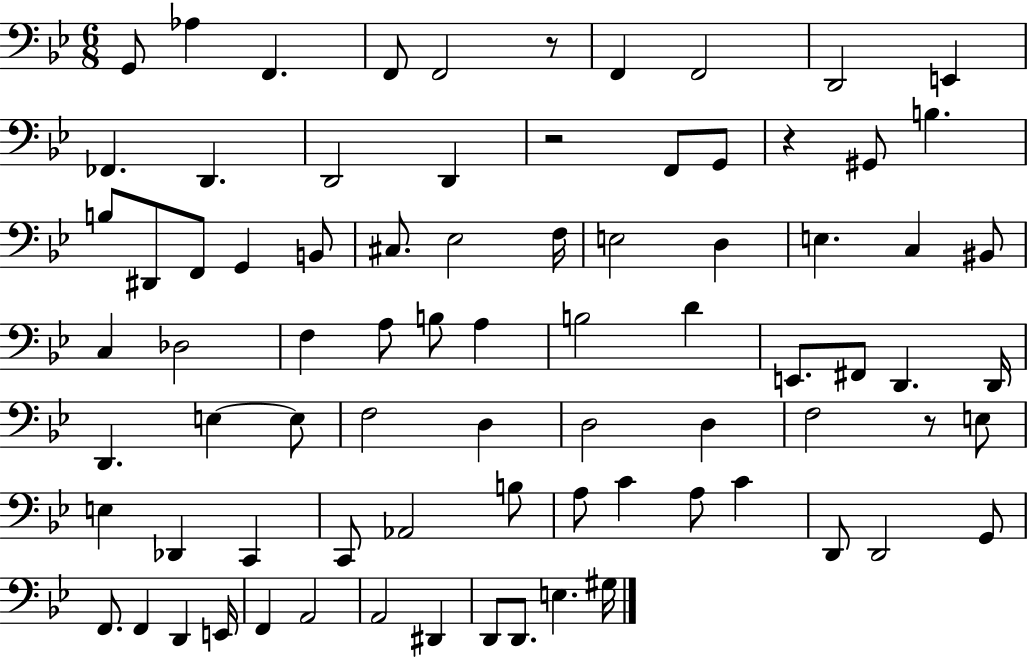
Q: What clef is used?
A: bass